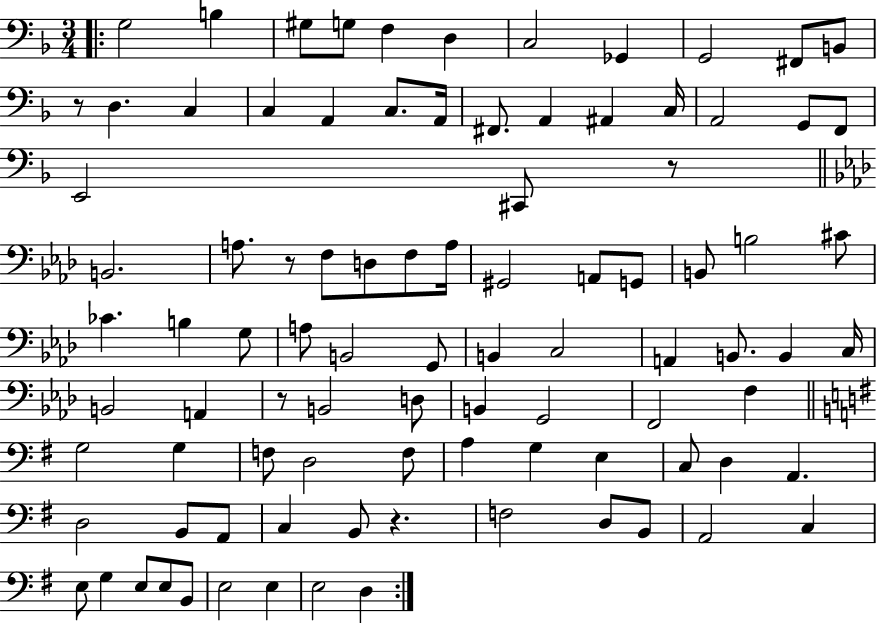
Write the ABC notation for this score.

X:1
T:
M:3/4
L:1/8
K:F clef=bass
|: G,4 =B,2 | ^G, =G, F,2 D,2 | C,4 _G,,2 | G,,4 ^F,, =B,, |
z D,3 C,2 | C,2 A,,2 C,3/2 A,,/2 | ^F,,3/2 A,,2 ^A,,2 C,/2 | A,,4 G,, F,, |
E,,4 ^C,, z ||
K:Ab clef=bass
=B,,6 | =A,3/2 z F, =D, F, =A,/2 | ^G,,4 =A,, =G,, | =B,, =B,4 ^C |
_C3 =B,2 G, | =A, =B,,4 G,, | =B,,2 C,4 | =A,,2 =B,,3/2 =B,,2 C,/2 |
=B,,4 =A,,2 | z =B,,4 =D, | =B,,2 G,,4 | F,,4 F,2 ||
K:G clef=bass
G,4 G,2 | =F, D,4 =F, | A,2 G,2 E,2 | C, D,2 A,,3 |
D,4 B,, A,, | C,2 B,, z3 | =F,4 D, B,, | A,,4 C,2 |
E, G,2 E, E, B,, | E,4 E,2 | E,4 D,2 :|